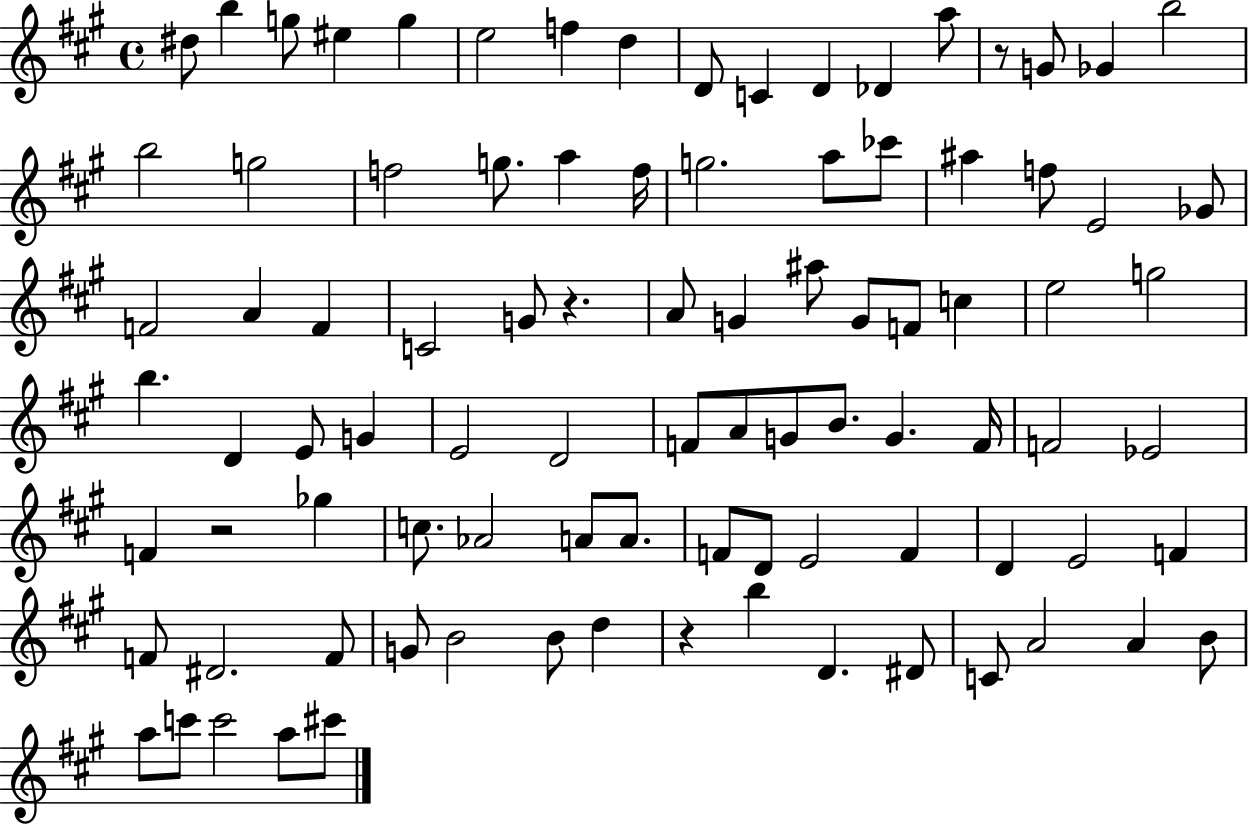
D#5/e B5/q G5/e E#5/q G5/q E5/h F5/q D5/q D4/e C4/q D4/q Db4/q A5/e R/e G4/e Gb4/q B5/h B5/h G5/h F5/h G5/e. A5/q F5/s G5/h. A5/e Cb6/e A#5/q F5/e E4/h Gb4/e F4/h A4/q F4/q C4/h G4/e R/q. A4/e G4/q A#5/e G4/e F4/e C5/q E5/h G5/h B5/q. D4/q E4/e G4/q E4/h D4/h F4/e A4/e G4/e B4/e. G4/q. F4/s F4/h Eb4/h F4/q R/h Gb5/q C5/e. Ab4/h A4/e A4/e. F4/e D4/e E4/h F4/q D4/q E4/h F4/q F4/e D#4/h. F4/e G4/e B4/h B4/e D5/q R/q B5/q D4/q. D#4/e C4/e A4/h A4/q B4/e A5/e C6/e C6/h A5/e C#6/e